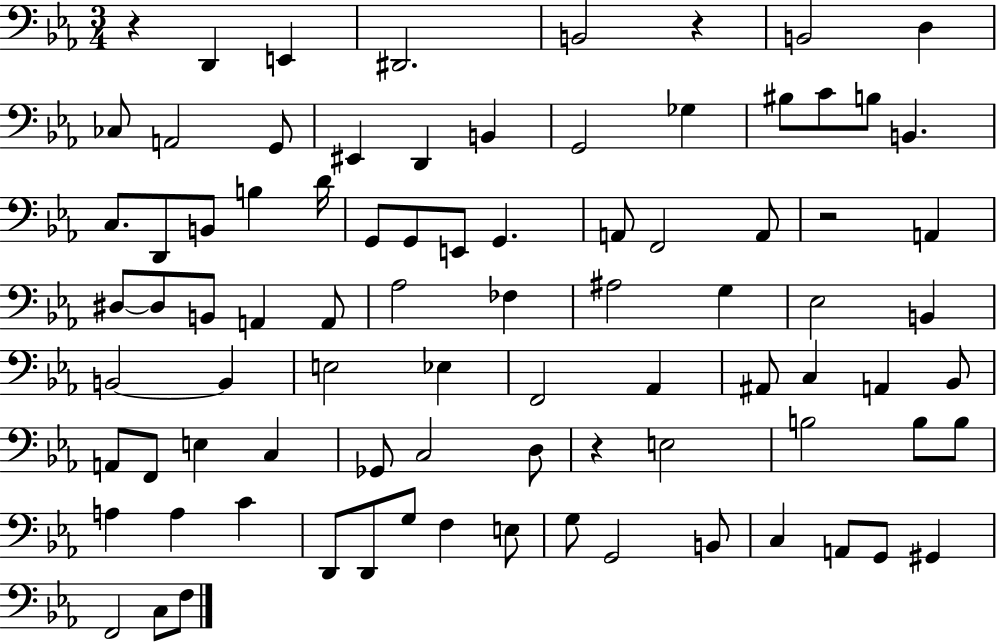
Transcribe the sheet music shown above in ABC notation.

X:1
T:
M:3/4
L:1/8
K:Eb clef=bass
z2 D,,2 =E,,2 | ^D,,6 | =B,,4 z2 | =B,,4 D,2 |
_C, =A,,4 G,, | ^E,,2 D,,2 =B,,2 | G,,4 _G,2 | ^B, C =B, =B,,3 |
C,3/2 D,, =B,, =B,2 D/2 | G,, G,, =E,, G,,3 | =A,, F,,4 =A,, | z4 =A,,2 |
^D,- ^D, =B,, =A,,2 =A,, | A,4 _F,2 | ^A,4 G,2 | E,4 =B,,2 |
=B,,4- =B,,2 | =E,4 _E,2 | F,,4 A,,2 | ^A,, C,2 =A,,2 B,, |
=A,, F,, =E,2 C,2 | _G,, C,4 D, | z2 =E,4 | =B,4 =B, =B, |
=A,2 =A,2 C2 | D,, D,, G, F,2 =E, | G, G,,4 =B,, | C,2 =A,, G,, ^G,,2 |
F,,4 C, F, |]